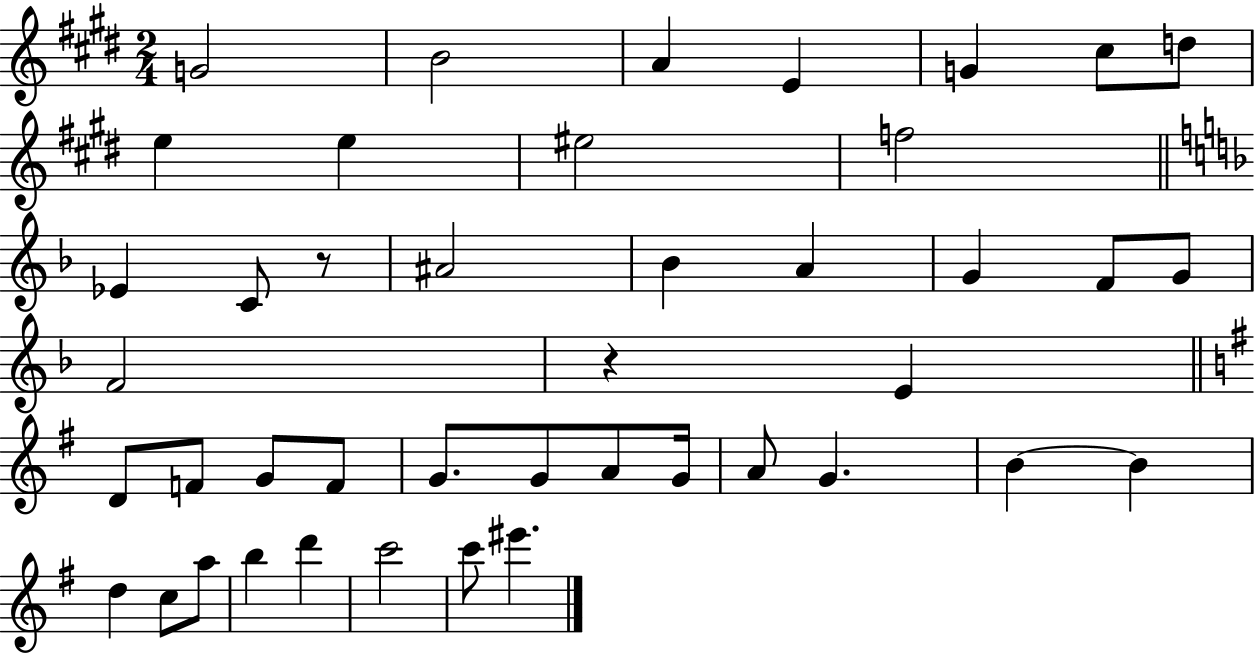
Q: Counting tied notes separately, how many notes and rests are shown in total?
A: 43